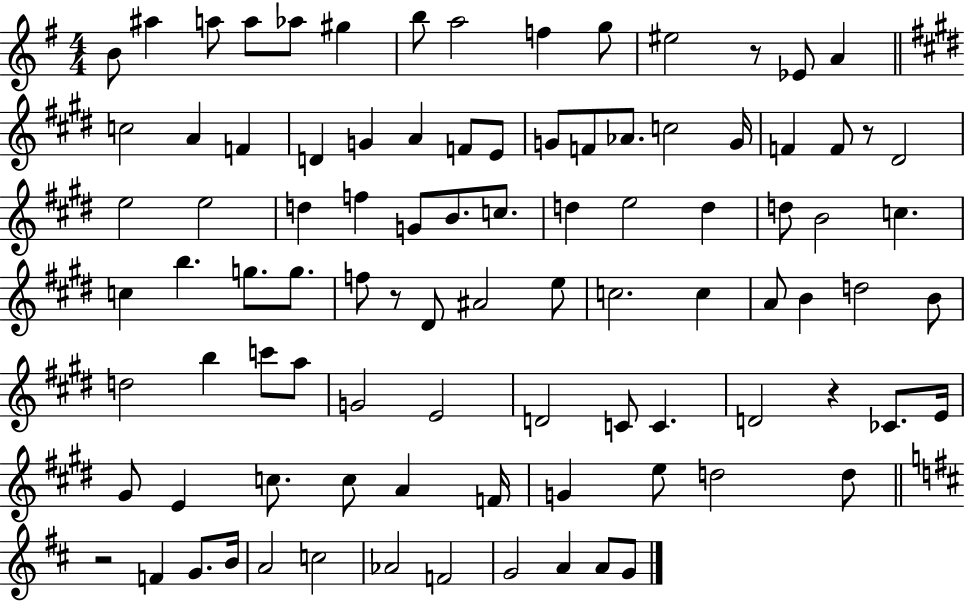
B4/e A#5/q A5/e A5/e Ab5/e G#5/q B5/e A5/h F5/q G5/e E#5/h R/e Eb4/e A4/q C5/h A4/q F4/q D4/q G4/q A4/q F4/e E4/e G4/e F4/e Ab4/e. C5/h G4/s F4/q F4/e R/e D#4/h E5/h E5/h D5/q F5/q G4/e B4/e. C5/e. D5/q E5/h D5/q D5/e B4/h C5/q. C5/q B5/q. G5/e. G5/e. F5/e R/e D#4/e A#4/h E5/e C5/h. C5/q A4/e B4/q D5/h B4/e D5/h B5/q C6/e A5/e G4/h E4/h D4/h C4/e C4/q. D4/h R/q Cb4/e. E4/s G#4/e E4/q C5/e. C5/e A4/q F4/s G4/q E5/e D5/h D5/e R/h F4/q G4/e. B4/s A4/h C5/h Ab4/h F4/h G4/h A4/q A4/e G4/e